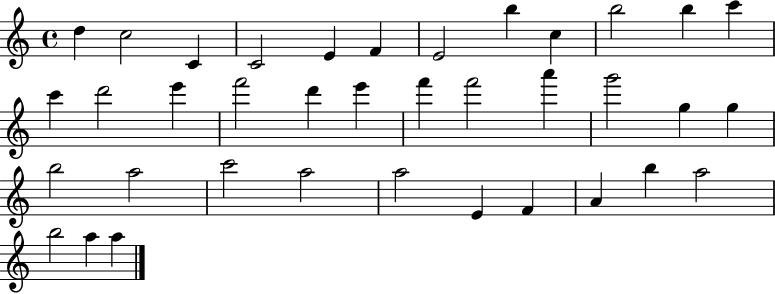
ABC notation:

X:1
T:
M:C
L:1/8
K:C
d2 c4 C2 | C4 E2 F2 | E4 b2 c2 | b4 b2 c'2 |
c'2 d'4 e'2 | f'4 d'2 e'2 | f'2 f'4 a'2 | g'4 g2 g2 |
b4 a4 | c'4 a4 | a4 E2 F2 | A2 b2 a4 |
b4 a2 a2 |]